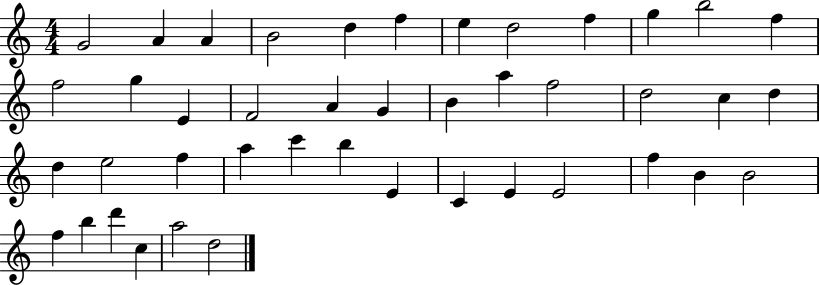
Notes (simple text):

G4/h A4/q A4/q B4/h D5/q F5/q E5/q D5/h F5/q G5/q B5/h F5/q F5/h G5/q E4/q F4/h A4/q G4/q B4/q A5/q F5/h D5/h C5/q D5/q D5/q E5/h F5/q A5/q C6/q B5/q E4/q C4/q E4/q E4/h F5/q B4/q B4/h F5/q B5/q D6/q C5/q A5/h D5/h